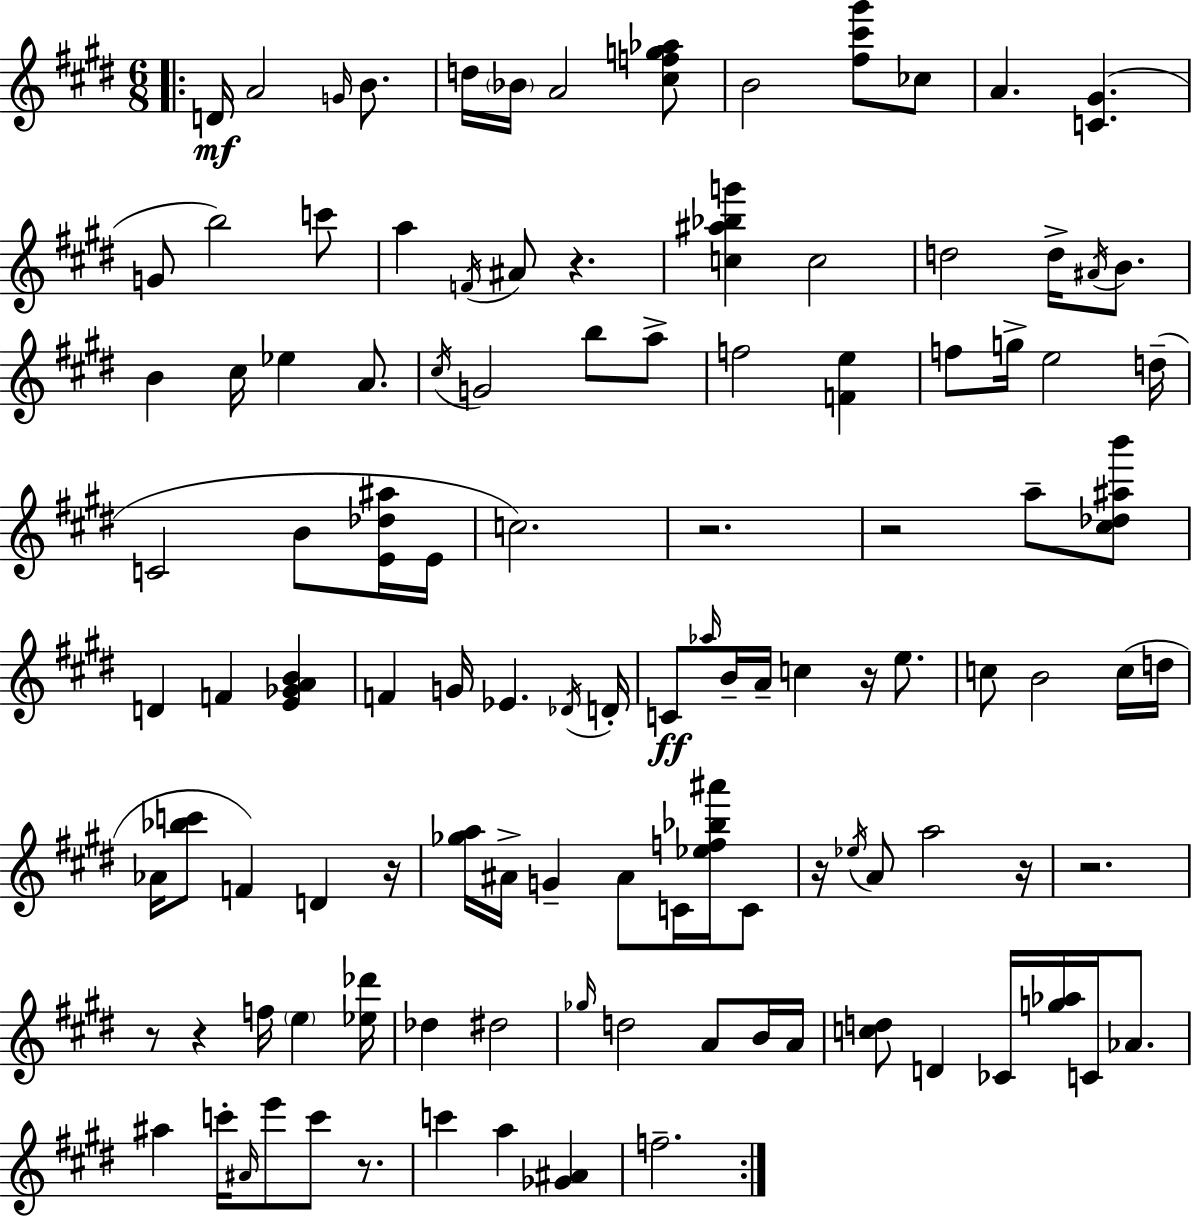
{
  \clef treble
  \numericTimeSignature
  \time 6/8
  \key e \major
  \repeat volta 2 { \bar ".|:" d'16\mf a'2 \grace { g'16 } b'8. | d''16 \parenthesize bes'16 a'2 <cis'' f'' g'' aes''>8 | b'2 <fis'' cis''' gis'''>8 ces''8 | a'4. <c' gis'>4.( | \break g'8 b''2) c'''8 | a''4 \acciaccatura { f'16 } ais'8 r4. | <c'' ais'' bes'' g'''>4 c''2 | d''2 d''16-> \acciaccatura { ais'16 } b'8. | \break b'4 cis''16 ees''4 a'8. | \acciaccatura { cis''16 } g'2 b''8 a''8-> | f''2 <f' e''>4 | f''8 g''16-> e''2 d''16--( | \break c'2 b'8 <e' des'' ais''>16 e'16 | c''2.) | r2. | r2 a''8-- <cis'' des'' ais'' b'''>8 | \break d'4 f'4 <e' ges' a' b'>4 | f'4 g'16 ees'4. \acciaccatura { des'16 } d'16-. | c'8\ff \grace { aes''16 } b'16-- a'16-- c''4 r16 e''8. | c''8 b'2 c''16( d''16 | \break aes'16 <bes'' c'''>8 f'4) d'4 r16 | <ges'' a''>16 ais'16-> g'4-- ais'8 c'16 <ees'' f'' bes'' ais'''>16 c'8 | r16 \acciaccatura { ees''16 } a'8 a''2 r16 | r2. | \break r8 r4 f''16 \parenthesize e''4 <ees'' des'''>16 | des''4 dis''2 | \grace { ges''16 } d''2 a'8 b'16 a'16 | <c'' d''>8 d'4 ces'16 <g'' aes''>16 c'16 aes'8. | \break ais''4 c'''16-. \grace { ais'16 } e'''8 c'''8 r8. | c'''4 a''4 <ges' ais'>4 | f''2.-- | }
}